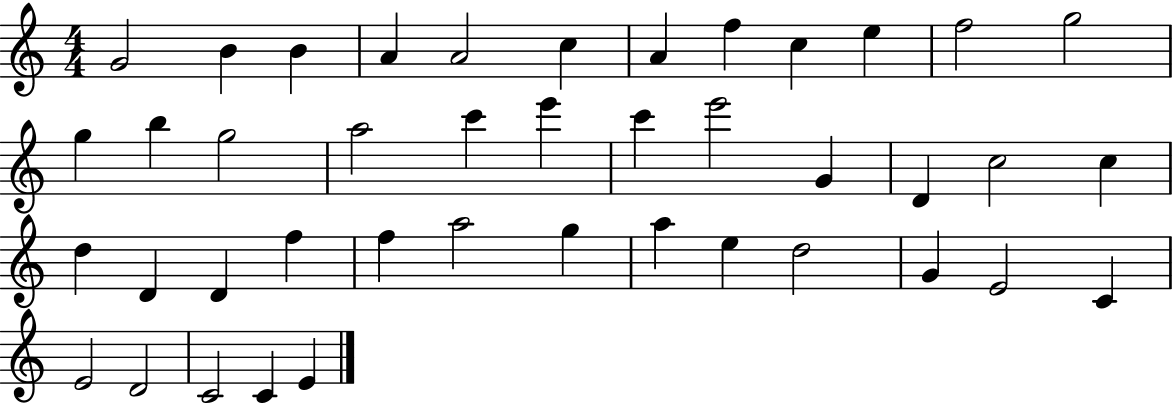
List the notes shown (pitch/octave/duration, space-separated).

G4/h B4/q B4/q A4/q A4/h C5/q A4/q F5/q C5/q E5/q F5/h G5/h G5/q B5/q G5/h A5/h C6/q E6/q C6/q E6/h G4/q D4/q C5/h C5/q D5/q D4/q D4/q F5/q F5/q A5/h G5/q A5/q E5/q D5/h G4/q E4/h C4/q E4/h D4/h C4/h C4/q E4/q